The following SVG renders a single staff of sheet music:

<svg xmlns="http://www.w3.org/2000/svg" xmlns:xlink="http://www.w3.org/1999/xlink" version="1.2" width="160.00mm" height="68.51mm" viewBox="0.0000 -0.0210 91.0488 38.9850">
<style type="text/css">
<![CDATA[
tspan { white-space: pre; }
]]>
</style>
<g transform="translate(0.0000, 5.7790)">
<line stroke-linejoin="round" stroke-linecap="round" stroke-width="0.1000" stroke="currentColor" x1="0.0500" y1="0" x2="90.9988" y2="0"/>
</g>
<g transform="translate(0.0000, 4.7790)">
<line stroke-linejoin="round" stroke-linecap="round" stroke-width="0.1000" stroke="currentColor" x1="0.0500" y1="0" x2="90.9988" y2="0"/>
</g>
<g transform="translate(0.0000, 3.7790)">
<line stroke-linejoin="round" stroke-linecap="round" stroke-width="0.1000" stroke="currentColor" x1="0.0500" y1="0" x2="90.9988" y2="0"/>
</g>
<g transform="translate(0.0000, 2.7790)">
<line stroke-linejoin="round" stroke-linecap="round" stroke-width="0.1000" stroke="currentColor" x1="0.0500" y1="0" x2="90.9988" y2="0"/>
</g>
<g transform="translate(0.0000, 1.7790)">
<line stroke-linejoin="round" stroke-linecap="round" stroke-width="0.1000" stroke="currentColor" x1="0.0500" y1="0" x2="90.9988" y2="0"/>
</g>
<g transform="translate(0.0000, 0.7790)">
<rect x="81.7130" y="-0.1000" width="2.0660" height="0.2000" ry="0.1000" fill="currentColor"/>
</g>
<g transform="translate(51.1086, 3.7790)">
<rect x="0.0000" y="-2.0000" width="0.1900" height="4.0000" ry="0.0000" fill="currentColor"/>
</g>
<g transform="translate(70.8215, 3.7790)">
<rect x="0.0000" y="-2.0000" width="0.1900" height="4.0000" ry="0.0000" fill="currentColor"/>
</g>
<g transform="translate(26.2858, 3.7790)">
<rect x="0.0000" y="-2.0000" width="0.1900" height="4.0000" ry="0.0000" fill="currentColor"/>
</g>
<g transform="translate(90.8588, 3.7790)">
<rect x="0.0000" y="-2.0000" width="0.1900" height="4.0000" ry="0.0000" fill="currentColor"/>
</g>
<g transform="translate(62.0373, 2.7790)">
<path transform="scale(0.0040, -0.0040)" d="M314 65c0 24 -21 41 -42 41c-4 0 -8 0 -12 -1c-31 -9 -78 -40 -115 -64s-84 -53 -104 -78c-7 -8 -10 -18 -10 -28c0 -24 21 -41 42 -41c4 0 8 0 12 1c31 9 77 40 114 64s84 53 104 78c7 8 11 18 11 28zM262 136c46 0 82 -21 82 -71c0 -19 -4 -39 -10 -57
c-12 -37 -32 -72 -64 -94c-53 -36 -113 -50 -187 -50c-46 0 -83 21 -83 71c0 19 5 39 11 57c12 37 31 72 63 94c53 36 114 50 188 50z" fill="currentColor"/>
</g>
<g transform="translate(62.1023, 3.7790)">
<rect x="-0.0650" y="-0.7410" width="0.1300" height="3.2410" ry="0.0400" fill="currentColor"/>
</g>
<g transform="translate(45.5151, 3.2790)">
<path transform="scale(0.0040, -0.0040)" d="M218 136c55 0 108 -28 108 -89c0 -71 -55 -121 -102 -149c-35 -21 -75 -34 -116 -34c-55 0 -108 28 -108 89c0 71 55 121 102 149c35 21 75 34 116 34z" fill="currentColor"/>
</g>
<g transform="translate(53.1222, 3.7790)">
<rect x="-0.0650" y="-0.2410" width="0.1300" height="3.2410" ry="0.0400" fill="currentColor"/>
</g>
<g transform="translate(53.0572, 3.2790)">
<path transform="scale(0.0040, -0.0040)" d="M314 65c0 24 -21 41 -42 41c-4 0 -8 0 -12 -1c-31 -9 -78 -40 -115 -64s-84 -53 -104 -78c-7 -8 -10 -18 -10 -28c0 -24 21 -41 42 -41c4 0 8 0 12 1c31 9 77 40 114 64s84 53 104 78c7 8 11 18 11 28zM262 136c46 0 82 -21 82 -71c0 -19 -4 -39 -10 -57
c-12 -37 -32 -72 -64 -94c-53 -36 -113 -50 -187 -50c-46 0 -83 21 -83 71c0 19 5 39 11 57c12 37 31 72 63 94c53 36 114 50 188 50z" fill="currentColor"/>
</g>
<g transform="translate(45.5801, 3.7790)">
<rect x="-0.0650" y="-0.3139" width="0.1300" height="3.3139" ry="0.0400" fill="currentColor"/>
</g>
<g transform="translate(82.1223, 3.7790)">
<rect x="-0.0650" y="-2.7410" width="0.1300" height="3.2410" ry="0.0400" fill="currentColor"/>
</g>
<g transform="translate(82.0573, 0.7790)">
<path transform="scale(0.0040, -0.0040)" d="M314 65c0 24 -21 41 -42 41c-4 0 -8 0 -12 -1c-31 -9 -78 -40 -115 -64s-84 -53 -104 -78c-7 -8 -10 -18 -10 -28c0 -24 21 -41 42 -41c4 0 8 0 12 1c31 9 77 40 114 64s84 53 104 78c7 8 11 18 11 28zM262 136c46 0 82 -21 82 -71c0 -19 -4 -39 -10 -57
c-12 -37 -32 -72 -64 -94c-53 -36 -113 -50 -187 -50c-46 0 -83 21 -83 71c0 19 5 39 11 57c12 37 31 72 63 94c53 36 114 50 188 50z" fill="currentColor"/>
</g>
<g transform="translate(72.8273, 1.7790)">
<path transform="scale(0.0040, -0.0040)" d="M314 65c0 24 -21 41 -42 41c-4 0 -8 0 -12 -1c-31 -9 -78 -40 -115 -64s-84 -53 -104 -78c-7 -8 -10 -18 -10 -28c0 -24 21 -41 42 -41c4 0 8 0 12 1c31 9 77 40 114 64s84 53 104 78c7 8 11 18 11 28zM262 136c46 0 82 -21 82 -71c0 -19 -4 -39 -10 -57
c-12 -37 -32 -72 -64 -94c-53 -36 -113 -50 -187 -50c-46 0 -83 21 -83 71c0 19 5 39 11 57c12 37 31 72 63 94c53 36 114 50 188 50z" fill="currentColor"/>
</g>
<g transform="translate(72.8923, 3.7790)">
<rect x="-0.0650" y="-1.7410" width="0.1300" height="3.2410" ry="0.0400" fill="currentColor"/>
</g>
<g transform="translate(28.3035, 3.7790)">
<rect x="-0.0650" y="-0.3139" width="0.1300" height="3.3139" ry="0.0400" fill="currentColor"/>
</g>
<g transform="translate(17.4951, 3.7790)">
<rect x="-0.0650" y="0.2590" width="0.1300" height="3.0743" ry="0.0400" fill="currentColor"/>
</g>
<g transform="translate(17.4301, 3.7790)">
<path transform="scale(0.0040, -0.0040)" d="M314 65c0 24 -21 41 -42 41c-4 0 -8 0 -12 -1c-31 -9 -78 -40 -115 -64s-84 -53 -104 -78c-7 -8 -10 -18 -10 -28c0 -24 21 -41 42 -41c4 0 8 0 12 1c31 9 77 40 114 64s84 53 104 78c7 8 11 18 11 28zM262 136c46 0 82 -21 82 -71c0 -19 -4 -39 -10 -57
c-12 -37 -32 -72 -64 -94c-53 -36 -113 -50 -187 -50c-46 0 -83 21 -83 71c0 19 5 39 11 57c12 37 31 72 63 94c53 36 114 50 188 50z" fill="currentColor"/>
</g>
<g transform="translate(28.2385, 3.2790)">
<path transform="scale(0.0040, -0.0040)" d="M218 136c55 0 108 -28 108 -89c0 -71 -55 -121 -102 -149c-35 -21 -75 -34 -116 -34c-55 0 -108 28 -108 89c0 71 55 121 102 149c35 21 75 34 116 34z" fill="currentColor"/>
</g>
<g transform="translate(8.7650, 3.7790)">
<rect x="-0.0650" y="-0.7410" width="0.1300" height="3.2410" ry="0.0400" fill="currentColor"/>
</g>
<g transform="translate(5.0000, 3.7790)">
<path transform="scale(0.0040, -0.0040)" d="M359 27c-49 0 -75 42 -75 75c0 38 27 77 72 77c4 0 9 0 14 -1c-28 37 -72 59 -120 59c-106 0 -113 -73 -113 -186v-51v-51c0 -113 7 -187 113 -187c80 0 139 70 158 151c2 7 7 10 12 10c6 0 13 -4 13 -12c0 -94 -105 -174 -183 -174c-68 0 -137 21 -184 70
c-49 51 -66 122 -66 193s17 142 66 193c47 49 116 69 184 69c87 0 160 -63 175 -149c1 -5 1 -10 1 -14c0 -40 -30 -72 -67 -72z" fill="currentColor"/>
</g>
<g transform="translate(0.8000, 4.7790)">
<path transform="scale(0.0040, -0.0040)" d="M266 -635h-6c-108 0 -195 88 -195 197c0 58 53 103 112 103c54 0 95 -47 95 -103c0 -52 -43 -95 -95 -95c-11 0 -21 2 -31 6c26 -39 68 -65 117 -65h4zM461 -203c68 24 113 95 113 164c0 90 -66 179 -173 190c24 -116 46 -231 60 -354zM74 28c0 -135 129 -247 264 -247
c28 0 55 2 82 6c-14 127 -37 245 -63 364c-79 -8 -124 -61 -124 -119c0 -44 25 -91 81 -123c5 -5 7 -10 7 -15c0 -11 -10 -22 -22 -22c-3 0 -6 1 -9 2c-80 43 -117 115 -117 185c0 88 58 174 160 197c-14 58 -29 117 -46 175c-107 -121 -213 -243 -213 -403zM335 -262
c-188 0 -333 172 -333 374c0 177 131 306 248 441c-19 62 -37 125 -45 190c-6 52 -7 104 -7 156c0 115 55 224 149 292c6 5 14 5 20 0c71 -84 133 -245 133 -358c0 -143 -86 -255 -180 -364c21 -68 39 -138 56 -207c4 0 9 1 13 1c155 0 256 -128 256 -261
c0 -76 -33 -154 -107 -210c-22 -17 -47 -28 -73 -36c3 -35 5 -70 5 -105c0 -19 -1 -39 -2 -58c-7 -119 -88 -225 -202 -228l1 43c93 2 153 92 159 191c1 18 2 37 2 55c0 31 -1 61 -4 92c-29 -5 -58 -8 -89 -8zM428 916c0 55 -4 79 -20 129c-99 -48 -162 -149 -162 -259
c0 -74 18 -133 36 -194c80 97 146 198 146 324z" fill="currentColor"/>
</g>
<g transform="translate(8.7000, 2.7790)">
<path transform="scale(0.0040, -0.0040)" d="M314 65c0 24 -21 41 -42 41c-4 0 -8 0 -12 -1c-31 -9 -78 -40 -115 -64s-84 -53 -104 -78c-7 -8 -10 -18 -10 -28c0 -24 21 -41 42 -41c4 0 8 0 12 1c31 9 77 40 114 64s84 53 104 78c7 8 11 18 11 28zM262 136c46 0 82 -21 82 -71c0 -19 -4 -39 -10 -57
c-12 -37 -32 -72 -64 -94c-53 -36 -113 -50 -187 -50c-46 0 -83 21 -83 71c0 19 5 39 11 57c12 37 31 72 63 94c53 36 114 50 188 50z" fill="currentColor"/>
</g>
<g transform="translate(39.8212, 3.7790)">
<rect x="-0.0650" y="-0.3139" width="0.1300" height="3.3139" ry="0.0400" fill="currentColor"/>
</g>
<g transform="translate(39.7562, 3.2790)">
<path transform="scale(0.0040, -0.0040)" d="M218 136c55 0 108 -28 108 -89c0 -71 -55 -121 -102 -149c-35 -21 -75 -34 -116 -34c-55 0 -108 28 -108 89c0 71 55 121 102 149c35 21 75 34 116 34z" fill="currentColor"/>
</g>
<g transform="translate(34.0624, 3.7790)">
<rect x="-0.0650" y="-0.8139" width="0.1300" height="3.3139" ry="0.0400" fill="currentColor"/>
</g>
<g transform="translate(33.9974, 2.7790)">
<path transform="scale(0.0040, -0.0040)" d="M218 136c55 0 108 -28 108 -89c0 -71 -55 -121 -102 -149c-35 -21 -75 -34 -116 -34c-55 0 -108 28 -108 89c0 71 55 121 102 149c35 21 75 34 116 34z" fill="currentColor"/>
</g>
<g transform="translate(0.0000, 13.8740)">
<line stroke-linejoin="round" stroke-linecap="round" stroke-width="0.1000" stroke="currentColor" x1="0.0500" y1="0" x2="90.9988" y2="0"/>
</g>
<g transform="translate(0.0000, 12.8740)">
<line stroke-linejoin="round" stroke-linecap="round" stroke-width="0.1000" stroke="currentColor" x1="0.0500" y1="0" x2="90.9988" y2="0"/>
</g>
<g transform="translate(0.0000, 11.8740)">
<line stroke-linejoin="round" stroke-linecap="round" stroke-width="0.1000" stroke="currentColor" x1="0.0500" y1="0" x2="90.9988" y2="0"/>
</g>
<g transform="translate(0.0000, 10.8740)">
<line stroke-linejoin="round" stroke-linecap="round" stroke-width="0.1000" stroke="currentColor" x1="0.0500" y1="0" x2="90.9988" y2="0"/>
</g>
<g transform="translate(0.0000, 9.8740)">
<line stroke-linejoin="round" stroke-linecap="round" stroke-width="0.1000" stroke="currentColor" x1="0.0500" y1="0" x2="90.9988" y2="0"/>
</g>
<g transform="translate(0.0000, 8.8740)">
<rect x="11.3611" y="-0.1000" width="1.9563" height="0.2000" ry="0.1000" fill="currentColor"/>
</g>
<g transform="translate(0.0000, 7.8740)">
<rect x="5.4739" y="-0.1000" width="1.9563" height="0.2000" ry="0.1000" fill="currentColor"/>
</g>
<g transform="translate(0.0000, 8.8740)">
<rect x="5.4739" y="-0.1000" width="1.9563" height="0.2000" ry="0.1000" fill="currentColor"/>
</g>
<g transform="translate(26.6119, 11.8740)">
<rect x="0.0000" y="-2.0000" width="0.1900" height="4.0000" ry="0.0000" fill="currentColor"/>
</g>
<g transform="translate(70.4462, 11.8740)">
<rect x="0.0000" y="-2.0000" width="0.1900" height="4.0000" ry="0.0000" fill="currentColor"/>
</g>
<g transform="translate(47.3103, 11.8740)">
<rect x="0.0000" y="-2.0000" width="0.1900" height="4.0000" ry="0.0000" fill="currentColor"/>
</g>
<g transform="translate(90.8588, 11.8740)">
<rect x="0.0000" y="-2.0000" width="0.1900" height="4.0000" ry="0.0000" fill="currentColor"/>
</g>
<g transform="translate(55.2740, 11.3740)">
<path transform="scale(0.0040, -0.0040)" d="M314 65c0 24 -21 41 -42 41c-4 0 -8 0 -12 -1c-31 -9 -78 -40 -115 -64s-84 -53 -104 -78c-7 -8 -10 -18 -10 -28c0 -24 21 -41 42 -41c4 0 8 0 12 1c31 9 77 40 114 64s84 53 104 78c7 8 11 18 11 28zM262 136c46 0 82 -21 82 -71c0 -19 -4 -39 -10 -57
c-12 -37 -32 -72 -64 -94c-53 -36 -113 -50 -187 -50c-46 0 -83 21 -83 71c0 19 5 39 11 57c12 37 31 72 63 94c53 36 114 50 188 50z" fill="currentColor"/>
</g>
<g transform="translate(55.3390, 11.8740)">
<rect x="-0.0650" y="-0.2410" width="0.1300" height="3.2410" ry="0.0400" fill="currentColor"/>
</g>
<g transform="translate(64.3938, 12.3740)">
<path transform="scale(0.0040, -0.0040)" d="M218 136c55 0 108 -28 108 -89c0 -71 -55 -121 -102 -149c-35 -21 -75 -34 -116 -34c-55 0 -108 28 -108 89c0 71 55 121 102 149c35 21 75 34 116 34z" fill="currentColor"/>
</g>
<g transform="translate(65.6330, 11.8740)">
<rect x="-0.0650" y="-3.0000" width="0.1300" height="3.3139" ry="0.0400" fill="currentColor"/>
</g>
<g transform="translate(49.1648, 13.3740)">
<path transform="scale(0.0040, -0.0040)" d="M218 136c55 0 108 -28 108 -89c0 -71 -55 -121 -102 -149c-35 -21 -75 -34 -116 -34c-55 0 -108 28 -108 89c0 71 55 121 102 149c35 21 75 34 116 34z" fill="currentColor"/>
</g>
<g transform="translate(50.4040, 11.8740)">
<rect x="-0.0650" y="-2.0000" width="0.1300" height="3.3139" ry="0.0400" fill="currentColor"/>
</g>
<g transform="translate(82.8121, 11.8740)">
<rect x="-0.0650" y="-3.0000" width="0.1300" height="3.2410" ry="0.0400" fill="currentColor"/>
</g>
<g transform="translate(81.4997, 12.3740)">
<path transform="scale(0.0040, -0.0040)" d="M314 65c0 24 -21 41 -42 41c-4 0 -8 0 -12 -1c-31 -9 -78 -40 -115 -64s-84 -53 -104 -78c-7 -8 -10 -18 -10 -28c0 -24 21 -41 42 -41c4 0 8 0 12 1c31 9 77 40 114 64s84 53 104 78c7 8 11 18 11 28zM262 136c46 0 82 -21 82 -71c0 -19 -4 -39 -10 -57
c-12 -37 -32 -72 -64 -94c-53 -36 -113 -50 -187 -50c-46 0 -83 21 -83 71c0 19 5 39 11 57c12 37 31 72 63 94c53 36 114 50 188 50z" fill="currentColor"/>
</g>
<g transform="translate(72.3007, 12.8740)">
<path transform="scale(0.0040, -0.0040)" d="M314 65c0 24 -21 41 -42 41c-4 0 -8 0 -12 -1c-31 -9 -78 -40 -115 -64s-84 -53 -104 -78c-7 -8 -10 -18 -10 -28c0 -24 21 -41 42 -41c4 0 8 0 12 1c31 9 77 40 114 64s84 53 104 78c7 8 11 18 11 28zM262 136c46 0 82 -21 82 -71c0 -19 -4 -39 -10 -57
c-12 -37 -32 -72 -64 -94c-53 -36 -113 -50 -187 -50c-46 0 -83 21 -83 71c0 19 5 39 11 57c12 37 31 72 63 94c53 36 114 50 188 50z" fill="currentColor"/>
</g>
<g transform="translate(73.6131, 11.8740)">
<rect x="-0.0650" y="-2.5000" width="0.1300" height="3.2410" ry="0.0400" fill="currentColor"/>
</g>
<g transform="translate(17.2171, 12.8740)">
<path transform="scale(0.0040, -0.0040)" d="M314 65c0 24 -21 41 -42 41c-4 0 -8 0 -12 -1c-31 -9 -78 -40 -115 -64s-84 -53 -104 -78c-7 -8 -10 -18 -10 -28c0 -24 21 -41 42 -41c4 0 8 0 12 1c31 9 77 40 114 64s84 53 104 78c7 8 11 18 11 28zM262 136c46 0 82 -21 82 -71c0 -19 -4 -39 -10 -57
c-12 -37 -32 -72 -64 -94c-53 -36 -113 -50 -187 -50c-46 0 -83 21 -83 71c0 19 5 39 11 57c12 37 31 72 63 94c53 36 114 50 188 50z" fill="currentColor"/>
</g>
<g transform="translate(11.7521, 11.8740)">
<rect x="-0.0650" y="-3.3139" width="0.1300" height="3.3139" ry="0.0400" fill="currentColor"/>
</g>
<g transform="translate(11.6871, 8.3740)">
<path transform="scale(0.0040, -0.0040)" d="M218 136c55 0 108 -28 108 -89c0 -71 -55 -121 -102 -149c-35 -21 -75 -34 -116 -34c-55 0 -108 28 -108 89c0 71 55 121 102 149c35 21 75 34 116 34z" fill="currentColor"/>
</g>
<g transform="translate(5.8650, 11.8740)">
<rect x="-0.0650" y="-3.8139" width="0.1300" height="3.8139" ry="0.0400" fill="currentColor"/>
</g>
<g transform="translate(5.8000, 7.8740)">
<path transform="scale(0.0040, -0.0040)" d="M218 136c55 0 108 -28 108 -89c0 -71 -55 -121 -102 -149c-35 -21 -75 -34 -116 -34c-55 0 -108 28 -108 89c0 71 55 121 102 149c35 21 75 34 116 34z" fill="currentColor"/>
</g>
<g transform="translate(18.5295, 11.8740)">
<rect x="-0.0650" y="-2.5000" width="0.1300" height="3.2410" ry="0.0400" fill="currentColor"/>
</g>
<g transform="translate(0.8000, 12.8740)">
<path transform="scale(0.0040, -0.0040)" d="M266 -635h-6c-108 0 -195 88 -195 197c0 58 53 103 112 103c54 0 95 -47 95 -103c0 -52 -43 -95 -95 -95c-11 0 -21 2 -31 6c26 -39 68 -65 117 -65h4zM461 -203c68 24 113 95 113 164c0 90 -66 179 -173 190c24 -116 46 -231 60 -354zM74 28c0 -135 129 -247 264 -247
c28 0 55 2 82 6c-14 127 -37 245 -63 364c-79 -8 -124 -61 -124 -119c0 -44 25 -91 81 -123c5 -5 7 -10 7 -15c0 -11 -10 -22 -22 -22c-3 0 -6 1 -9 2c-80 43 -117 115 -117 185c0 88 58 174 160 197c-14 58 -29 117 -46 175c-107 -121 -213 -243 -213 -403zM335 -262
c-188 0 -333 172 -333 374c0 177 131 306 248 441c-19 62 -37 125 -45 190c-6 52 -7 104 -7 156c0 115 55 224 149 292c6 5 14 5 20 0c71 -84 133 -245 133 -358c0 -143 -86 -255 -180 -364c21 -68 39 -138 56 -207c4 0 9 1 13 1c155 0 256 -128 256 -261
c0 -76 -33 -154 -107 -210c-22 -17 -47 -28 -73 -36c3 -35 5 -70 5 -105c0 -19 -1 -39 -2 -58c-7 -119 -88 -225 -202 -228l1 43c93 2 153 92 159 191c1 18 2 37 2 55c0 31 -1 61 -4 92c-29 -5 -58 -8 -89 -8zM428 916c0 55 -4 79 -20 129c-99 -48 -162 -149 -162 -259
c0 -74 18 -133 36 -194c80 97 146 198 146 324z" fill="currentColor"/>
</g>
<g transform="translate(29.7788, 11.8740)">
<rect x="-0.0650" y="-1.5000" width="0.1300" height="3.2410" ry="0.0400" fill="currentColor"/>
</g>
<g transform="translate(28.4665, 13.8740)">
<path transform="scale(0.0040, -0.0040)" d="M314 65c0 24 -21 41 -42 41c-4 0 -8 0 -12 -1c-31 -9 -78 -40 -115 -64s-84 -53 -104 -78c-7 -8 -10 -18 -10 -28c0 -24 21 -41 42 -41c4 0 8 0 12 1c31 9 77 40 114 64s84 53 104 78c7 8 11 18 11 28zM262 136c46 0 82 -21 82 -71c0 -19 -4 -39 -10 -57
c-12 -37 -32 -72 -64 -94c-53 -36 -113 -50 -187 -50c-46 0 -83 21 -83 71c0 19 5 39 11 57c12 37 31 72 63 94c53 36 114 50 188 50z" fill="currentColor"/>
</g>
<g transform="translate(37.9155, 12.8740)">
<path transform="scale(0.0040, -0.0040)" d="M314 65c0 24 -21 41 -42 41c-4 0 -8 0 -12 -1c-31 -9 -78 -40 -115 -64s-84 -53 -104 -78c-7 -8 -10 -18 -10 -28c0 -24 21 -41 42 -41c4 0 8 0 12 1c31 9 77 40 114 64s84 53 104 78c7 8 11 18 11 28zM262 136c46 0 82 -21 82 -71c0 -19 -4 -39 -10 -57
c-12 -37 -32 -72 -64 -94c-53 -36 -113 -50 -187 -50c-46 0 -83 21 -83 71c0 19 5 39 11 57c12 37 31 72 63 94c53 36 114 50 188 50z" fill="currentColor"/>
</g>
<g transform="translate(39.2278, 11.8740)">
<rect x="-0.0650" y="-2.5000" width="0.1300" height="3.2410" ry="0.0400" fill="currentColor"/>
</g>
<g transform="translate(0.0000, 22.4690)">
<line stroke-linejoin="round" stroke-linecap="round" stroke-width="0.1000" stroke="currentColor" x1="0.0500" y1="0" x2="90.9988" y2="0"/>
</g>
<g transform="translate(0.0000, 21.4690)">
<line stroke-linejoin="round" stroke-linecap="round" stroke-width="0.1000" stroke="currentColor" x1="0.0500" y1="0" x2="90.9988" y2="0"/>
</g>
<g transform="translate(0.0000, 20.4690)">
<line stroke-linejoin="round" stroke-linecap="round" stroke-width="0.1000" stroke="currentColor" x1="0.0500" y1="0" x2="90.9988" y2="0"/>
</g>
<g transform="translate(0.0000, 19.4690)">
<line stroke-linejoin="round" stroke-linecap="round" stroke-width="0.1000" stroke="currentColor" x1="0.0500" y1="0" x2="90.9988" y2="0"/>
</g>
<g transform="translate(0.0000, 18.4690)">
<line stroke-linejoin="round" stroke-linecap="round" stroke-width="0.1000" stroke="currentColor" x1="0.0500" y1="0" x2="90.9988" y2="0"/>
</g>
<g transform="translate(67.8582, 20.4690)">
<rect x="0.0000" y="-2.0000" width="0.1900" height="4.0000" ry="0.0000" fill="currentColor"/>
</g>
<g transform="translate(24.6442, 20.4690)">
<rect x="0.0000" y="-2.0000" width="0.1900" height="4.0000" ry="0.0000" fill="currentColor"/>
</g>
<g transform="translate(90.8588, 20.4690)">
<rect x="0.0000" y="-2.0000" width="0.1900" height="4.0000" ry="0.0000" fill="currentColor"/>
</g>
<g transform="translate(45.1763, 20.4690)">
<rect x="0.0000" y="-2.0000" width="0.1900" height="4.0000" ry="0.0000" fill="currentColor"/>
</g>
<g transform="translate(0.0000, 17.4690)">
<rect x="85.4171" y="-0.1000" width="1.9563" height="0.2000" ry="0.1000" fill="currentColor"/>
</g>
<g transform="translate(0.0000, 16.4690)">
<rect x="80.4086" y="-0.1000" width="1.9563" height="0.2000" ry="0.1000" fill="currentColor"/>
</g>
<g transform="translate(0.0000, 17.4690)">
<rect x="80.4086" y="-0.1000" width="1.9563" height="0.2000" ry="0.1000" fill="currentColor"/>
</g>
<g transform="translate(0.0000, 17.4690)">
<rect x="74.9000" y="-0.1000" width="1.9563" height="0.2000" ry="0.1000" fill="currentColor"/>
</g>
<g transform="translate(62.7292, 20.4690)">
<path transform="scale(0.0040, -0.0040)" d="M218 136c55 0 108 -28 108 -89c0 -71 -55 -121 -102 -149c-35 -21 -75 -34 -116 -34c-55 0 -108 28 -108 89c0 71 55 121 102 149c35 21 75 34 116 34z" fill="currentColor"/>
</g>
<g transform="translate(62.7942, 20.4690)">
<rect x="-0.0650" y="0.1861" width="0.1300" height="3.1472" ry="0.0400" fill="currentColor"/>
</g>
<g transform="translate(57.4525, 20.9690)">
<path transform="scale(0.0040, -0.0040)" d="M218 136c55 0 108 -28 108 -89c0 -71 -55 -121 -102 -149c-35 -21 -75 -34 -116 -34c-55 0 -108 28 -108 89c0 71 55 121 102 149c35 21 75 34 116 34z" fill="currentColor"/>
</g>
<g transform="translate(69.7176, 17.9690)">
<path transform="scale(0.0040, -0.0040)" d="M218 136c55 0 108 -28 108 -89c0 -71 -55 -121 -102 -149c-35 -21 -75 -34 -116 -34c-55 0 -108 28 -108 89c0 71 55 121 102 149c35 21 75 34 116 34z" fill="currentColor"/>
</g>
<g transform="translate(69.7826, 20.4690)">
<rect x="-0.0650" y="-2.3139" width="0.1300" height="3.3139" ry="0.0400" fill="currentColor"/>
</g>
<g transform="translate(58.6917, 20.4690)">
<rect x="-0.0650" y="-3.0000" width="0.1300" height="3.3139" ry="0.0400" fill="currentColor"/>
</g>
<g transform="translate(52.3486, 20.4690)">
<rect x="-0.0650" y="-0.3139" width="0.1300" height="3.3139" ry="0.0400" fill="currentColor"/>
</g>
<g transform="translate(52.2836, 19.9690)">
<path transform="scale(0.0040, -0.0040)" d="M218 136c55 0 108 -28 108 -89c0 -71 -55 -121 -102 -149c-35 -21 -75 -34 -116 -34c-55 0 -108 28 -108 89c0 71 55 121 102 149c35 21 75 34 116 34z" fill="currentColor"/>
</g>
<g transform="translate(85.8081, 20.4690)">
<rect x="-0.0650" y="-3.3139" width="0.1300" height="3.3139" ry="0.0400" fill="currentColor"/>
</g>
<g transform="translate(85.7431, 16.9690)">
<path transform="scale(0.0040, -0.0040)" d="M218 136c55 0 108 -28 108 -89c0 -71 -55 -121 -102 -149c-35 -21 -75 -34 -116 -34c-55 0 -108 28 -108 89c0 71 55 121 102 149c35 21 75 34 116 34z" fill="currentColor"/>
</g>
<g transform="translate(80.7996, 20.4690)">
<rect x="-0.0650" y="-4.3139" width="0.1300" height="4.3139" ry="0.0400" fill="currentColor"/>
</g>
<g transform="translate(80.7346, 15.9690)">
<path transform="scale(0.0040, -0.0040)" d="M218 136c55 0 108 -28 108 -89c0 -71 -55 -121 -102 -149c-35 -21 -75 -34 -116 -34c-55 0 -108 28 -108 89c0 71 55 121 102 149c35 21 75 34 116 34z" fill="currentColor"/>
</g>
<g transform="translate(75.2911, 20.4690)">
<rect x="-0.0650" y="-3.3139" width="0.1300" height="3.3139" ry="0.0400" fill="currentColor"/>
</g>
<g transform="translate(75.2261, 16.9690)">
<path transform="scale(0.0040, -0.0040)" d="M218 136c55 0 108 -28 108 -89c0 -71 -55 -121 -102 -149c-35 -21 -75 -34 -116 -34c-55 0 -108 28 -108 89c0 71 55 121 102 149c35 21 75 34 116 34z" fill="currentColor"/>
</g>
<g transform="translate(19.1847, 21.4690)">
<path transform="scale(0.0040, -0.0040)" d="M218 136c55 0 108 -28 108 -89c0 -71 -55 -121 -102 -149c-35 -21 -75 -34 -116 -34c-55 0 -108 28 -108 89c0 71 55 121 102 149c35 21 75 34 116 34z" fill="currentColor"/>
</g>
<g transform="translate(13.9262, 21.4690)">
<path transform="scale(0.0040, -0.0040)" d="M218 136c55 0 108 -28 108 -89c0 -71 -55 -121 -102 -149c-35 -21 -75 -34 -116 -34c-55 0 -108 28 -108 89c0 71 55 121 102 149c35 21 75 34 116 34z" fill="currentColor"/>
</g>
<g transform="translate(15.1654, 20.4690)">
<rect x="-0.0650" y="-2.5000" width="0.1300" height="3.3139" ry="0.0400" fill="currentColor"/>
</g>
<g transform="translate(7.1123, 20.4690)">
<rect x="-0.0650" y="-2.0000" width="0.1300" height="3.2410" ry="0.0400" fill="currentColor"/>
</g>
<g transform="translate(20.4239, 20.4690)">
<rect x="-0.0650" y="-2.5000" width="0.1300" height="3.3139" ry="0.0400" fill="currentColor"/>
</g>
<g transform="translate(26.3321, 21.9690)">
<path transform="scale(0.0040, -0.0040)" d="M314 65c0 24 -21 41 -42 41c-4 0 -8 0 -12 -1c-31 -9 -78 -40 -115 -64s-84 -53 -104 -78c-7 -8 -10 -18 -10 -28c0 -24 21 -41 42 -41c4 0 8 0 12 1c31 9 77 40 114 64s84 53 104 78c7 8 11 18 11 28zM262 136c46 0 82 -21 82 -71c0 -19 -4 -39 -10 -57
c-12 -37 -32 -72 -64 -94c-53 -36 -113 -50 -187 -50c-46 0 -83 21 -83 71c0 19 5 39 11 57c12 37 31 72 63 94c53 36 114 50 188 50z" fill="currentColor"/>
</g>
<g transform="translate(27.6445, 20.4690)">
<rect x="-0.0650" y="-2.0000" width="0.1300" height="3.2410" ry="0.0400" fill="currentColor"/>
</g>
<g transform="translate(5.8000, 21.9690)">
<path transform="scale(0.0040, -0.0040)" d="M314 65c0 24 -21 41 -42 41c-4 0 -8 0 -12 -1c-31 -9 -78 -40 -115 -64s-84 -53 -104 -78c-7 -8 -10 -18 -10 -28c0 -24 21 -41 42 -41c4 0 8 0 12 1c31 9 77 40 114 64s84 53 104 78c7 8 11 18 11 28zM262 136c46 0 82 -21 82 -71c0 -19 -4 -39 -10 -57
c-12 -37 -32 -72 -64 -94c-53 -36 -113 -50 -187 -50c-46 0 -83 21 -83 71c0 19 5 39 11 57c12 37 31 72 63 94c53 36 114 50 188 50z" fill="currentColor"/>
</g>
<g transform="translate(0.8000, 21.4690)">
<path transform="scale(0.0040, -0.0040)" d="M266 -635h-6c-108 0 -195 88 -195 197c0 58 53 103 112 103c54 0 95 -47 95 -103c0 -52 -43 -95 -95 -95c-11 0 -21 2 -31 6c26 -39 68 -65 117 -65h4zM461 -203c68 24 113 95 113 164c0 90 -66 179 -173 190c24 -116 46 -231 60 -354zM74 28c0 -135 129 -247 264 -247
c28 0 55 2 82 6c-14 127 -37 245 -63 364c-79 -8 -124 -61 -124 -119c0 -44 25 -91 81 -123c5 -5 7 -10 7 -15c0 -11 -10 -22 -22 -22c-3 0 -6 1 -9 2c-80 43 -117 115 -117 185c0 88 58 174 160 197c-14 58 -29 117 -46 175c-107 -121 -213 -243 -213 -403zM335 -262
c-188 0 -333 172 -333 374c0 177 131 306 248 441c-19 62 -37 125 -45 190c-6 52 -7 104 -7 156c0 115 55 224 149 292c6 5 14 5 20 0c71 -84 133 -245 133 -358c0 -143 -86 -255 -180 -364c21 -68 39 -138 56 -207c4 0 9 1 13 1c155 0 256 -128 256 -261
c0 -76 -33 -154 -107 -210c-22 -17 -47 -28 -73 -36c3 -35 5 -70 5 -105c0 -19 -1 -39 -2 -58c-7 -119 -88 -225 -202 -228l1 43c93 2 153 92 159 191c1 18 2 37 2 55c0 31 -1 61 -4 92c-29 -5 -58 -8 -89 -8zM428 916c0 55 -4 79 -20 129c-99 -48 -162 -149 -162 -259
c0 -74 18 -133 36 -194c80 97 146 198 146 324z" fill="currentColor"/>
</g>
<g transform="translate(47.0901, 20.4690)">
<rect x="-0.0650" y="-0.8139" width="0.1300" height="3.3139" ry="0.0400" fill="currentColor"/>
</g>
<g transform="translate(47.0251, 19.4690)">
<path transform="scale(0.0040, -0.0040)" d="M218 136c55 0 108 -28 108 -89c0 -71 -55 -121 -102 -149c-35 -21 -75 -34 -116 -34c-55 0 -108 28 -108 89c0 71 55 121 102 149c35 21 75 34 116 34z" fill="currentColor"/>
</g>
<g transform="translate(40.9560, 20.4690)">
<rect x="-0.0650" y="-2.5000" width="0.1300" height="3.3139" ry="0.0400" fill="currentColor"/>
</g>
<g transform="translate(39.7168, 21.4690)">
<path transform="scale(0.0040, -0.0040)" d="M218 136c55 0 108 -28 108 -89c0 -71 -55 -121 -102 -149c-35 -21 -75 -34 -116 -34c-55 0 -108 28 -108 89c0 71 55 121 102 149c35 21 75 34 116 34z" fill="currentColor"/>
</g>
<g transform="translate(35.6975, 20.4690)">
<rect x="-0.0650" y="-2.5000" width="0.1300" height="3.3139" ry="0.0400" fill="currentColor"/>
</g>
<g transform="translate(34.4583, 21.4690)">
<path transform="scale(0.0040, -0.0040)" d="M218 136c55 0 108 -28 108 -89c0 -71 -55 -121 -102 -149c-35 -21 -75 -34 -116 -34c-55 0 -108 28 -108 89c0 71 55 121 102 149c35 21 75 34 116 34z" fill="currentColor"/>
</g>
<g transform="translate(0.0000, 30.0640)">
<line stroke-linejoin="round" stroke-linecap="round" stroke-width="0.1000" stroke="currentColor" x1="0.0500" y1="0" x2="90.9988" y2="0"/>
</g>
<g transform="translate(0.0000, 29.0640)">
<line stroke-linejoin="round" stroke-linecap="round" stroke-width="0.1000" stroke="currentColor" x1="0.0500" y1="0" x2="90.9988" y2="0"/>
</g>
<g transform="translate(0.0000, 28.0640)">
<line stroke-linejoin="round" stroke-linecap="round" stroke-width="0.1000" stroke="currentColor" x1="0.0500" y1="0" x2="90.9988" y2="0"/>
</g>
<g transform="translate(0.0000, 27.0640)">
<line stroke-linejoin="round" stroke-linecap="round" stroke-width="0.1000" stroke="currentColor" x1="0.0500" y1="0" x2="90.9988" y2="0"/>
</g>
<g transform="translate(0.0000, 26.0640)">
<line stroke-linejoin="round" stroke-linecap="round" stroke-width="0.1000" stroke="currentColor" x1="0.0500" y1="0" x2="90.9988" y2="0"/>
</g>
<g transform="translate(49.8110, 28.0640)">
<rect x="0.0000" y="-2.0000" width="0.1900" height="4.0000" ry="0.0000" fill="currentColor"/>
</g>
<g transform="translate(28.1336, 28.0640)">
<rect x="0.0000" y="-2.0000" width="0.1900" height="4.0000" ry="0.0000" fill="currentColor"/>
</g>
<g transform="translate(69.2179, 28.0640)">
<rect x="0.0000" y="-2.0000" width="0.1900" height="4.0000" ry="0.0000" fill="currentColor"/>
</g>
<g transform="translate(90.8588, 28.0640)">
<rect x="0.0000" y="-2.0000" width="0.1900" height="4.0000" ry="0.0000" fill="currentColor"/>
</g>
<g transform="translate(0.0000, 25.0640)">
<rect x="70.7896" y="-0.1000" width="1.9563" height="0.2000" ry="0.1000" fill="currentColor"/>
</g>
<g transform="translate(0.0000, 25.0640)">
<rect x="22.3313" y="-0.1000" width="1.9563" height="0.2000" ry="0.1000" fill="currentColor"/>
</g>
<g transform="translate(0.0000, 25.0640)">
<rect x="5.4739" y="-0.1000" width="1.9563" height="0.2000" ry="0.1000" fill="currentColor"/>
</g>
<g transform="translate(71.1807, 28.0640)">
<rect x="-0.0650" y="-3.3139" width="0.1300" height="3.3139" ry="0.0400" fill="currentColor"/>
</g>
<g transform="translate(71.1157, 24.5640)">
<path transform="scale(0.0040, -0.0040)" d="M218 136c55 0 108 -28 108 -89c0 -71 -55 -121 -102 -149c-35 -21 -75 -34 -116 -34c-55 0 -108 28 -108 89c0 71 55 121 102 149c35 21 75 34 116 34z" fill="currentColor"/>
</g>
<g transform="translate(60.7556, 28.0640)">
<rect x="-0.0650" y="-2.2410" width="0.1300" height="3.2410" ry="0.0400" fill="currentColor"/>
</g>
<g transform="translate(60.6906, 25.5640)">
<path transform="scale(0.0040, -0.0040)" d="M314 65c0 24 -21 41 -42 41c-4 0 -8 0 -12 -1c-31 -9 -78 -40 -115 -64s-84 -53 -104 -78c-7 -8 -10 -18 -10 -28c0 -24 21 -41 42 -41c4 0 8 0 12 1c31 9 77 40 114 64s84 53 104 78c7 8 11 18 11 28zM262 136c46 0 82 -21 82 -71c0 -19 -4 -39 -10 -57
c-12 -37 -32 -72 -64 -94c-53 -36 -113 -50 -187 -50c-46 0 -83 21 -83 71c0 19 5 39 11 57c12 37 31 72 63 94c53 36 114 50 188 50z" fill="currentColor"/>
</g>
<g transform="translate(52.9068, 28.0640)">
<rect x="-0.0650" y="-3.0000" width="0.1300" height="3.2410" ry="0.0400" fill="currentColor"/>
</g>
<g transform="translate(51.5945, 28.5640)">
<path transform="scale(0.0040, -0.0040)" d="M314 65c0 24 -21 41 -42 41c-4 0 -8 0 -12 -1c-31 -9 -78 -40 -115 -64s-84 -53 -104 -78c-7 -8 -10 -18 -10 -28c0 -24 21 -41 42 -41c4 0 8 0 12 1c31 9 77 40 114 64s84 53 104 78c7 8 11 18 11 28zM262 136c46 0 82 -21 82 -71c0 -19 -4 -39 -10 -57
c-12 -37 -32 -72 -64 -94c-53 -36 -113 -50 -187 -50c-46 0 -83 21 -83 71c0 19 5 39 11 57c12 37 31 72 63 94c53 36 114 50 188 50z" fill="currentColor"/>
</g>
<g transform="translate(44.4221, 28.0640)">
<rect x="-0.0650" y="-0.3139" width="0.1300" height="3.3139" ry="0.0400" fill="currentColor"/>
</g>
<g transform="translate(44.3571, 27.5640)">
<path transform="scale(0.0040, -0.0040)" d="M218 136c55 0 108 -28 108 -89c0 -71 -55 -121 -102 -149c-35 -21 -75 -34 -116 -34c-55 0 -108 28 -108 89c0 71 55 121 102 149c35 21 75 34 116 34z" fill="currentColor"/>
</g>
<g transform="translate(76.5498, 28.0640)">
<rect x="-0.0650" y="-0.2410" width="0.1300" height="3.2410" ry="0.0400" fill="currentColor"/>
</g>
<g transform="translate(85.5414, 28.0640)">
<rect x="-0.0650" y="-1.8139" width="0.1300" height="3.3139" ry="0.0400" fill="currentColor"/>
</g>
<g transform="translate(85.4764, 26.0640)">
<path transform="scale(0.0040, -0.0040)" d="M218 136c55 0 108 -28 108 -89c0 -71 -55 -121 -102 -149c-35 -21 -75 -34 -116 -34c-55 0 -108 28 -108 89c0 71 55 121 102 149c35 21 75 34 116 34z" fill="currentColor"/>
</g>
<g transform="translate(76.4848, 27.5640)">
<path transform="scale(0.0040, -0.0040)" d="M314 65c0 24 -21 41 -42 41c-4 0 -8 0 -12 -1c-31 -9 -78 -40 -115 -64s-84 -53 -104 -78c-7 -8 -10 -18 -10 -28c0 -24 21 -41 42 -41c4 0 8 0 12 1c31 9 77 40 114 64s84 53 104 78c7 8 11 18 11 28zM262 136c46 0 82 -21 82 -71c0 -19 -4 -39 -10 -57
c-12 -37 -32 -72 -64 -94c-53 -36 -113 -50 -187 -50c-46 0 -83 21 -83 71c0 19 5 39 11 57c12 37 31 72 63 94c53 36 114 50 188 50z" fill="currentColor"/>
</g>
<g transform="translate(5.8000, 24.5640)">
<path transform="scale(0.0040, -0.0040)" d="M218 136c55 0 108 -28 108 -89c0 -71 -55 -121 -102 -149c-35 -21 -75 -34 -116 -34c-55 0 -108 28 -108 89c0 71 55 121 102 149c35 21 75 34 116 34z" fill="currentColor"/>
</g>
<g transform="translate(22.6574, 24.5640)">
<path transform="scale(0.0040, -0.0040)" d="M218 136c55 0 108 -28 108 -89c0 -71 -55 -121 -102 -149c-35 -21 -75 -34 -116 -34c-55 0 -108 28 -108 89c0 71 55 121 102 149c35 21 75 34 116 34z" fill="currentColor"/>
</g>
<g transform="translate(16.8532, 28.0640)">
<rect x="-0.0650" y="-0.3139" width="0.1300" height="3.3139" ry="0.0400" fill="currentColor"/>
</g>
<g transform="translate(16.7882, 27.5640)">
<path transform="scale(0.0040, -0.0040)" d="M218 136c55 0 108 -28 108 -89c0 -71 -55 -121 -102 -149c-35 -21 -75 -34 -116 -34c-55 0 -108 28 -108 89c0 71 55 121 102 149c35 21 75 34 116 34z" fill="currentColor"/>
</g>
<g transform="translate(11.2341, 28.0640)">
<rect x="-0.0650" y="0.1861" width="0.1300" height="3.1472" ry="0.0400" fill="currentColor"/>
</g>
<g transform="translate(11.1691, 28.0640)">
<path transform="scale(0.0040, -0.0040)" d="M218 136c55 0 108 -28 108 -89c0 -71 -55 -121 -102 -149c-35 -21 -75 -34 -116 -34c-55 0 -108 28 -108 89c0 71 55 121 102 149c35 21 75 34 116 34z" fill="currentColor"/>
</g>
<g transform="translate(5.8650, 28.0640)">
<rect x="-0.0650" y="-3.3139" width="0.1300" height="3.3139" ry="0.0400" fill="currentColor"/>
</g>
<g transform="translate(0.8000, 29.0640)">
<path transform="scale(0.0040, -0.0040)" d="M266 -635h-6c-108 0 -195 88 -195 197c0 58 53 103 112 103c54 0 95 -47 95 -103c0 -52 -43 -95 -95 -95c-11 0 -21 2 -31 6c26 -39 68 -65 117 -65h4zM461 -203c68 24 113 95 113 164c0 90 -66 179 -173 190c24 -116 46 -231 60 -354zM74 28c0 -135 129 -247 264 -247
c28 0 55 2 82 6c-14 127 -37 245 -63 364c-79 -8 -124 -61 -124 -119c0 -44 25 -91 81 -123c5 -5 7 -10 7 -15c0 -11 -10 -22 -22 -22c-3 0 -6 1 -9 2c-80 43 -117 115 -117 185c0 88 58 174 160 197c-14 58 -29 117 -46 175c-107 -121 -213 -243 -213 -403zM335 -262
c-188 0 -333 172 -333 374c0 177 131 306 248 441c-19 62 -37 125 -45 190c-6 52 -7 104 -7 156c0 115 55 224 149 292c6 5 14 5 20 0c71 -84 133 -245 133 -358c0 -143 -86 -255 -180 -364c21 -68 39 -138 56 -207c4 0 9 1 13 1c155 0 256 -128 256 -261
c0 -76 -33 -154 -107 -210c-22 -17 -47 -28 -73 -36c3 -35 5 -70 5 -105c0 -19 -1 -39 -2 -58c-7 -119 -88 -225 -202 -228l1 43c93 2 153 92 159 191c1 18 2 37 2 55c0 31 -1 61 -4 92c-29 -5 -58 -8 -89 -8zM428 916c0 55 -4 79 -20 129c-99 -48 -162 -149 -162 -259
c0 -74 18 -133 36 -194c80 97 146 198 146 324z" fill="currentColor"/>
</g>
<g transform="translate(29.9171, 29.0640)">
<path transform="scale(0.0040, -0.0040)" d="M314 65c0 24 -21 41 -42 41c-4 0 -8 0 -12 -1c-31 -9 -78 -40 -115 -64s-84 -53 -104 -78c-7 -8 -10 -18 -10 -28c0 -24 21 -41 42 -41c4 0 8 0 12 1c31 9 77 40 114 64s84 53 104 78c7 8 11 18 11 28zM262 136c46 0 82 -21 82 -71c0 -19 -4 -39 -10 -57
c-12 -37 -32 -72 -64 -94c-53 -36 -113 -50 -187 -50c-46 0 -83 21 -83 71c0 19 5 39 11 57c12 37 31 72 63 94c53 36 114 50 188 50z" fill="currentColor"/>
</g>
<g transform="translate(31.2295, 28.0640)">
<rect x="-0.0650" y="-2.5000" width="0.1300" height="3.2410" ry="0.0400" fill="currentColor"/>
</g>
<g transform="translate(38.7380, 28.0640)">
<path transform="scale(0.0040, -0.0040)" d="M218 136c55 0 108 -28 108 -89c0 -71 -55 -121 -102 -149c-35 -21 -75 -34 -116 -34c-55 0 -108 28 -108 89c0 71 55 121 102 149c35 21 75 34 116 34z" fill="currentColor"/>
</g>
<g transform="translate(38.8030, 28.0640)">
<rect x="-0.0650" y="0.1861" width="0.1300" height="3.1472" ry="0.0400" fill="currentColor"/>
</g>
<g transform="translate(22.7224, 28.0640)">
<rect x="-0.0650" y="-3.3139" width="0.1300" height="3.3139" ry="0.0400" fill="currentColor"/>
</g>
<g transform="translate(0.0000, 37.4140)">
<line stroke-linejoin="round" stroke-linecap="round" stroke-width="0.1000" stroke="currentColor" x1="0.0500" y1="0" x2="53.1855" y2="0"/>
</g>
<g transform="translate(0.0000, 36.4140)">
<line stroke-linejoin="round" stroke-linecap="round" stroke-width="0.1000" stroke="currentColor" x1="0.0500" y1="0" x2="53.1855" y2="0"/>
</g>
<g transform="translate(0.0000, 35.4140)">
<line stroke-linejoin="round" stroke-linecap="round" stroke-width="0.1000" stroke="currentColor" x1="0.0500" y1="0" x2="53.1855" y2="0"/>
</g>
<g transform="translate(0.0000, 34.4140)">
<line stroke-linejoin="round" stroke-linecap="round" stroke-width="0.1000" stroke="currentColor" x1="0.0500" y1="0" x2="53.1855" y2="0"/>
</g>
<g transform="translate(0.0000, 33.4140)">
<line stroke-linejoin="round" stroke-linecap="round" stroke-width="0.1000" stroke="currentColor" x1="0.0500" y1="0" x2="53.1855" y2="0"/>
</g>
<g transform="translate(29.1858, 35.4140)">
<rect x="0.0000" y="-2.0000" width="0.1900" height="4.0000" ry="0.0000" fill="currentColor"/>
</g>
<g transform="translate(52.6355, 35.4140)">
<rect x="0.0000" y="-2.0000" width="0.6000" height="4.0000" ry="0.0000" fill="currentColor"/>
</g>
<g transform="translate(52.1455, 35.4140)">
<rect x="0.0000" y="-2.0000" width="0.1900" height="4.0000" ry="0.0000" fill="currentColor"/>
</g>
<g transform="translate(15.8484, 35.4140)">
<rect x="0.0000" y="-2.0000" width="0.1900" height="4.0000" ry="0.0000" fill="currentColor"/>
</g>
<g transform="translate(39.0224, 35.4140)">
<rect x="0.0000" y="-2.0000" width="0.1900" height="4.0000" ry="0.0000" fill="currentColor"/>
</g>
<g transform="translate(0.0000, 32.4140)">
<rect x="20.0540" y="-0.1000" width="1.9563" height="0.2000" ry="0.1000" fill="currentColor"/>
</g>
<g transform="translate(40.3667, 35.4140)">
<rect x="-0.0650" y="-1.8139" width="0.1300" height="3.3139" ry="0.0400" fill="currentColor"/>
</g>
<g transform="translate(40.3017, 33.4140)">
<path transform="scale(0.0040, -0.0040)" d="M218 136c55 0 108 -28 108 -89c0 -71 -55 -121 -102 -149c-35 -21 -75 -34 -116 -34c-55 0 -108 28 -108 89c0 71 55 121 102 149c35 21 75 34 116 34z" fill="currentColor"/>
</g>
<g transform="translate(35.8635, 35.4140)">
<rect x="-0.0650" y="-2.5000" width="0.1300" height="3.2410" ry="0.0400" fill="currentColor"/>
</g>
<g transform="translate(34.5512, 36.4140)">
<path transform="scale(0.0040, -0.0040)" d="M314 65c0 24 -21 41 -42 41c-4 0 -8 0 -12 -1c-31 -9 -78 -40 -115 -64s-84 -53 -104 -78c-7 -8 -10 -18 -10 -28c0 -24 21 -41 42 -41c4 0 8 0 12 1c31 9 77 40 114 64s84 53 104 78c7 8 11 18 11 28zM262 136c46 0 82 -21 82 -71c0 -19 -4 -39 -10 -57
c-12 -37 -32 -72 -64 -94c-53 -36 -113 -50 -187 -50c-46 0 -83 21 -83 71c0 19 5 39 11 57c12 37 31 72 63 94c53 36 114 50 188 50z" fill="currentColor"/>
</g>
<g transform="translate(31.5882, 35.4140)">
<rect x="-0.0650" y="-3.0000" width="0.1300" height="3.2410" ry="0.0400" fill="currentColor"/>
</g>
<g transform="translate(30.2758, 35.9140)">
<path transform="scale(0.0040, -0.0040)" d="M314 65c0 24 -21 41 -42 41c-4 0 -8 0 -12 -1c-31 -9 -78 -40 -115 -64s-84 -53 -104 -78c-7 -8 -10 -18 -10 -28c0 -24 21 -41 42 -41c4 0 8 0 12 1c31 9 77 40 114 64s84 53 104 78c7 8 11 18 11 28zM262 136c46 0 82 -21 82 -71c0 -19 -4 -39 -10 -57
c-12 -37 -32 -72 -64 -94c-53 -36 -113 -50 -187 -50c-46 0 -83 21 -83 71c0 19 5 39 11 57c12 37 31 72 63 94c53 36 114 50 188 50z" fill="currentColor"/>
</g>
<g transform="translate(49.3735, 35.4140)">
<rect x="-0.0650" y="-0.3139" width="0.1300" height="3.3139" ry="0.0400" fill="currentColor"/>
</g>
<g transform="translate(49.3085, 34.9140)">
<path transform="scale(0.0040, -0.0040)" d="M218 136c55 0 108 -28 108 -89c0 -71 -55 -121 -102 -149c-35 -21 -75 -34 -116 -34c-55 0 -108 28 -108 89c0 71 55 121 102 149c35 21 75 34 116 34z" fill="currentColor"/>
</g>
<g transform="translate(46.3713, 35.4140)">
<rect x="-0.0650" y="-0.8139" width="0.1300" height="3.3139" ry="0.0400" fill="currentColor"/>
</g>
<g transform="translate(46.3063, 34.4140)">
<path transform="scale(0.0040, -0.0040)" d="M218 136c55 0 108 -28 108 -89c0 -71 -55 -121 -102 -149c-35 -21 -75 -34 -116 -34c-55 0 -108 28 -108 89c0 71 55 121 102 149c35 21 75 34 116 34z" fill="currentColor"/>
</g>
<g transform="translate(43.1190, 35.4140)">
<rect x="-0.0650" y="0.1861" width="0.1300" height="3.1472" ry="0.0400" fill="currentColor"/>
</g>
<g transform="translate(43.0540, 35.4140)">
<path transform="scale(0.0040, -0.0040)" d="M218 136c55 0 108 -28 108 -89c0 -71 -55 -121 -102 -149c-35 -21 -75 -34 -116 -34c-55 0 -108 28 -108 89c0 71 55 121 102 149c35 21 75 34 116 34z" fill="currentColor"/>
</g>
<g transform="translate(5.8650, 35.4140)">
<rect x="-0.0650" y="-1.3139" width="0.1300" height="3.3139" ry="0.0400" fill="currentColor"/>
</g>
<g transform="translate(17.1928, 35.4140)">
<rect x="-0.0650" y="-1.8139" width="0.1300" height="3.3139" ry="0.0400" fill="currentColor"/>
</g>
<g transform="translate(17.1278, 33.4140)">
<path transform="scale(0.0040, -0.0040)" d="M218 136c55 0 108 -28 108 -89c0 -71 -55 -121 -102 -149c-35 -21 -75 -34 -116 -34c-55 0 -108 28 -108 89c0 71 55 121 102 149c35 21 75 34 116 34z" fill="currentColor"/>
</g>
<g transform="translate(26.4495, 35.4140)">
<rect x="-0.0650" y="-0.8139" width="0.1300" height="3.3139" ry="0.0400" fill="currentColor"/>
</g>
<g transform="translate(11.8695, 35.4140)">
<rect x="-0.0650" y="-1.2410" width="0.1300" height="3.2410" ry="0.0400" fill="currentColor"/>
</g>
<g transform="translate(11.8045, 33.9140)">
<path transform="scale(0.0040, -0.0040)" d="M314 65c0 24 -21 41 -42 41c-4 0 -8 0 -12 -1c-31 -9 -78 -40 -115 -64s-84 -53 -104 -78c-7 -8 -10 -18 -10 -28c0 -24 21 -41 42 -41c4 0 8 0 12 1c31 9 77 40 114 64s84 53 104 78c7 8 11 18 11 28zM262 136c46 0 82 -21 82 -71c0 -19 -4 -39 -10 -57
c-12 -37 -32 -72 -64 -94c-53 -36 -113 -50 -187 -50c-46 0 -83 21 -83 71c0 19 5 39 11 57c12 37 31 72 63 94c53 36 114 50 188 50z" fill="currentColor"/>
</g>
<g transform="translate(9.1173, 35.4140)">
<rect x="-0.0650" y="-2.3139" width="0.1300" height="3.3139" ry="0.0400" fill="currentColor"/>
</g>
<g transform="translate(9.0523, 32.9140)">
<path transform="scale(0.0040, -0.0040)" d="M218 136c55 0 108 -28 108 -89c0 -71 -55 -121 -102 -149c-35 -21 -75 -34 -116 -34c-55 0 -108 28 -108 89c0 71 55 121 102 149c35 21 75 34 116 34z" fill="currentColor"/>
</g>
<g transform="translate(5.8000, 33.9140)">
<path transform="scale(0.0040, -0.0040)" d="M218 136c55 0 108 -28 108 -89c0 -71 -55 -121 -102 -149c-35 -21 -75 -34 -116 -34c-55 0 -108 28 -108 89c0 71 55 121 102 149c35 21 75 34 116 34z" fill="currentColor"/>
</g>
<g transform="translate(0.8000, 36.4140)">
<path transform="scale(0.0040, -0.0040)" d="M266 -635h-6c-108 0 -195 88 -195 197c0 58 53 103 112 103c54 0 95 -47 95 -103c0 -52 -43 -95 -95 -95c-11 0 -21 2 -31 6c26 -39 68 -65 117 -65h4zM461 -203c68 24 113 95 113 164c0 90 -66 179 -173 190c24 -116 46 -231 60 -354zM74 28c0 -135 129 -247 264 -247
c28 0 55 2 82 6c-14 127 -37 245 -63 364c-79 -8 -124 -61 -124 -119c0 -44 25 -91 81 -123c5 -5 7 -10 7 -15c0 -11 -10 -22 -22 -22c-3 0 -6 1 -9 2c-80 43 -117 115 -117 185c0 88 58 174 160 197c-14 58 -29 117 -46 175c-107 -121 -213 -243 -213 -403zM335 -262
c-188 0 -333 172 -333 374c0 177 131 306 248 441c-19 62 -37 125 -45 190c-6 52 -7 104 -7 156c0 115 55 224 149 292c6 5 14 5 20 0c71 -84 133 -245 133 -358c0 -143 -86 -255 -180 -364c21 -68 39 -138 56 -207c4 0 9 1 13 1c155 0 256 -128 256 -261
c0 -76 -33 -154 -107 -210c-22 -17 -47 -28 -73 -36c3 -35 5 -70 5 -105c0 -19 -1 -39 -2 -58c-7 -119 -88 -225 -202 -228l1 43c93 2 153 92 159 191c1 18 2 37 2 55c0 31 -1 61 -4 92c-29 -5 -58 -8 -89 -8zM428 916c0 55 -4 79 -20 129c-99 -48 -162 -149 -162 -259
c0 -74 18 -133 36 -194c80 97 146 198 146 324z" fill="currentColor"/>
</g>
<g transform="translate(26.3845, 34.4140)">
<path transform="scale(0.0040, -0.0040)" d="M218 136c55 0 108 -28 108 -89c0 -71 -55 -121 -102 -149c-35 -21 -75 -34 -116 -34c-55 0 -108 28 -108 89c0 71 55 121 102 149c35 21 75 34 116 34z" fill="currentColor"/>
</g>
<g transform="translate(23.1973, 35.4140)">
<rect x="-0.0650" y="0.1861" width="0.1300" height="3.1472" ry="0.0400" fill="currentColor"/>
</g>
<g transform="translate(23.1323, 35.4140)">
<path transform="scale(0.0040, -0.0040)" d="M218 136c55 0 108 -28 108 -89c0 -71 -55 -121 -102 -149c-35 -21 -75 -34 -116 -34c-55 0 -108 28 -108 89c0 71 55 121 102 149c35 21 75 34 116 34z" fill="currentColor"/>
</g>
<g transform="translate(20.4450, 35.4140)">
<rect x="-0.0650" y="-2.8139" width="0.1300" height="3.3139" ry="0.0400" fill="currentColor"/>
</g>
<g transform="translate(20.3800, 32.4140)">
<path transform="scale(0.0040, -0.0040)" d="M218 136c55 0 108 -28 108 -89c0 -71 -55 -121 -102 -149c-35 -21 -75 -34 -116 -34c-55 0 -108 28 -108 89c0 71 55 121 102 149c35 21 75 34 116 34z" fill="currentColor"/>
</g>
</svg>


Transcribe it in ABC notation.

X:1
T:
M:C
L:1/8
K:C
d4 B4 | c2 d2 c2 c2 | c4 d4 | f4 a4 |
c'2 b2 G4 | E4 G4 | F2 c4 A2 | G4 A4 |
F4 G2 G2 | F4 G2 G2 | d2 c2 A2 B2 | g2 b2 d'2 b2 |
b2 B2 c2 b2 | G4 B2 c2 | A4 g4 | b2 c4 f2 |
e2 g2 e4 | f2 a2 B2 d2 | A4 G4 | f2 B2 d2 c2 |]